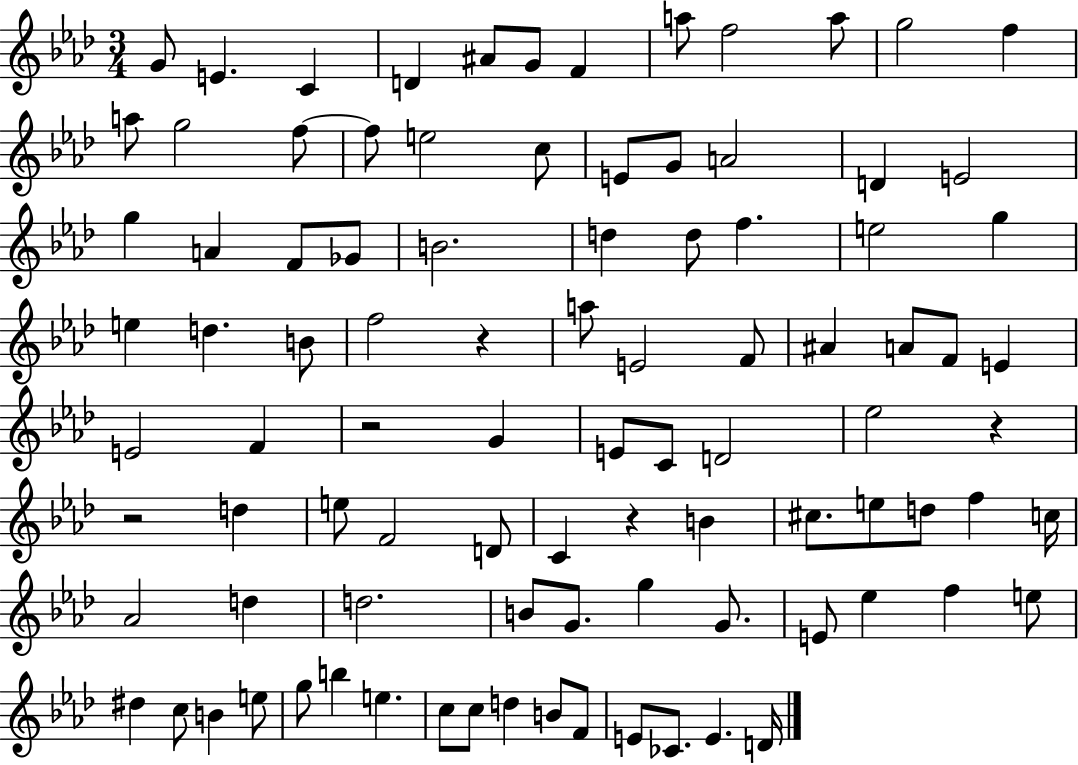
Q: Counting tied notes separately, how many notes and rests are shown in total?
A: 94